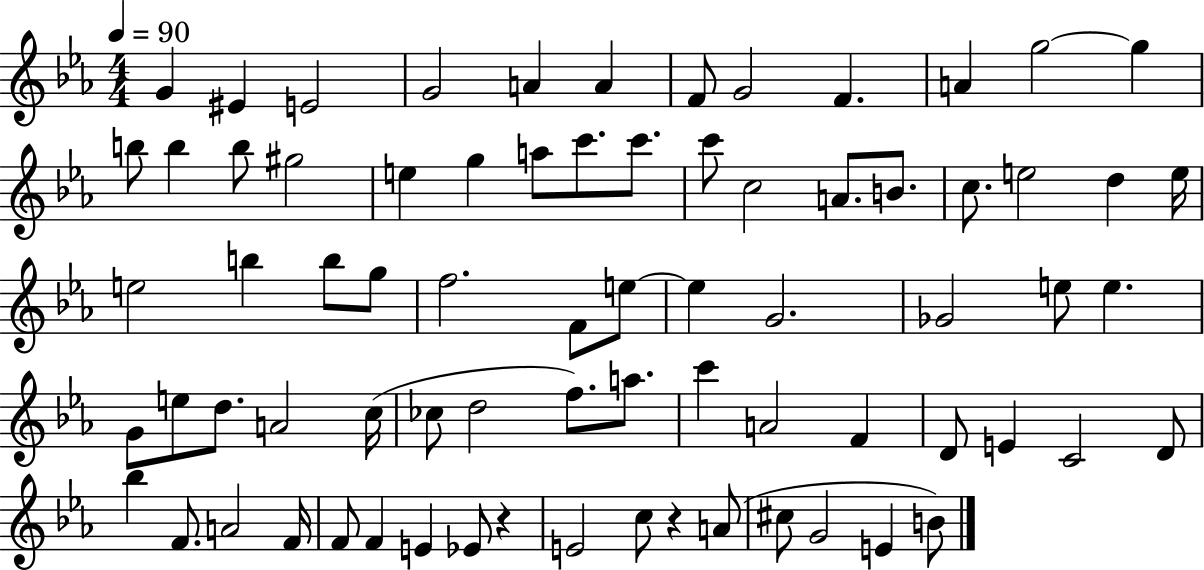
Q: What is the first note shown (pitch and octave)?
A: G4